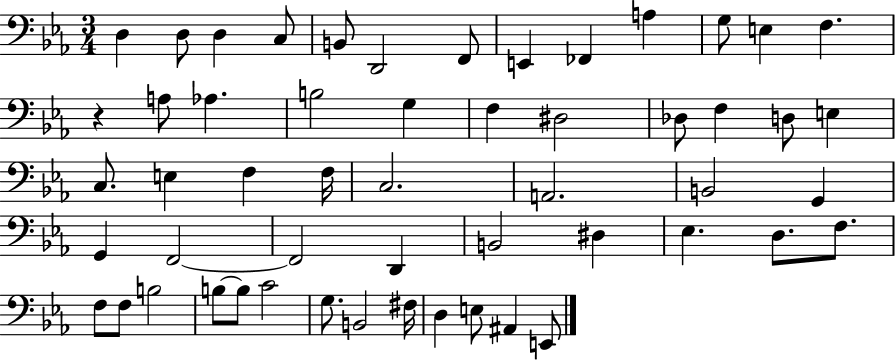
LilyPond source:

{
  \clef bass
  \numericTimeSignature
  \time 3/4
  \key ees \major
  d4 d8 d4 c8 | b,8 d,2 f,8 | e,4 fes,4 a4 | g8 e4 f4. | \break r4 a8 aes4. | b2 g4 | f4 dis2 | des8 f4 d8 e4 | \break c8. e4 f4 f16 | c2. | a,2. | b,2 g,4 | \break g,4 f,2~ | f,2 d,4 | b,2 dis4 | ees4. d8. f8. | \break f8 f8 b2 | b8~ b8 c'2 | g8. b,2 fis16 | d4 e8 ais,4 e,8 | \break \bar "|."
}